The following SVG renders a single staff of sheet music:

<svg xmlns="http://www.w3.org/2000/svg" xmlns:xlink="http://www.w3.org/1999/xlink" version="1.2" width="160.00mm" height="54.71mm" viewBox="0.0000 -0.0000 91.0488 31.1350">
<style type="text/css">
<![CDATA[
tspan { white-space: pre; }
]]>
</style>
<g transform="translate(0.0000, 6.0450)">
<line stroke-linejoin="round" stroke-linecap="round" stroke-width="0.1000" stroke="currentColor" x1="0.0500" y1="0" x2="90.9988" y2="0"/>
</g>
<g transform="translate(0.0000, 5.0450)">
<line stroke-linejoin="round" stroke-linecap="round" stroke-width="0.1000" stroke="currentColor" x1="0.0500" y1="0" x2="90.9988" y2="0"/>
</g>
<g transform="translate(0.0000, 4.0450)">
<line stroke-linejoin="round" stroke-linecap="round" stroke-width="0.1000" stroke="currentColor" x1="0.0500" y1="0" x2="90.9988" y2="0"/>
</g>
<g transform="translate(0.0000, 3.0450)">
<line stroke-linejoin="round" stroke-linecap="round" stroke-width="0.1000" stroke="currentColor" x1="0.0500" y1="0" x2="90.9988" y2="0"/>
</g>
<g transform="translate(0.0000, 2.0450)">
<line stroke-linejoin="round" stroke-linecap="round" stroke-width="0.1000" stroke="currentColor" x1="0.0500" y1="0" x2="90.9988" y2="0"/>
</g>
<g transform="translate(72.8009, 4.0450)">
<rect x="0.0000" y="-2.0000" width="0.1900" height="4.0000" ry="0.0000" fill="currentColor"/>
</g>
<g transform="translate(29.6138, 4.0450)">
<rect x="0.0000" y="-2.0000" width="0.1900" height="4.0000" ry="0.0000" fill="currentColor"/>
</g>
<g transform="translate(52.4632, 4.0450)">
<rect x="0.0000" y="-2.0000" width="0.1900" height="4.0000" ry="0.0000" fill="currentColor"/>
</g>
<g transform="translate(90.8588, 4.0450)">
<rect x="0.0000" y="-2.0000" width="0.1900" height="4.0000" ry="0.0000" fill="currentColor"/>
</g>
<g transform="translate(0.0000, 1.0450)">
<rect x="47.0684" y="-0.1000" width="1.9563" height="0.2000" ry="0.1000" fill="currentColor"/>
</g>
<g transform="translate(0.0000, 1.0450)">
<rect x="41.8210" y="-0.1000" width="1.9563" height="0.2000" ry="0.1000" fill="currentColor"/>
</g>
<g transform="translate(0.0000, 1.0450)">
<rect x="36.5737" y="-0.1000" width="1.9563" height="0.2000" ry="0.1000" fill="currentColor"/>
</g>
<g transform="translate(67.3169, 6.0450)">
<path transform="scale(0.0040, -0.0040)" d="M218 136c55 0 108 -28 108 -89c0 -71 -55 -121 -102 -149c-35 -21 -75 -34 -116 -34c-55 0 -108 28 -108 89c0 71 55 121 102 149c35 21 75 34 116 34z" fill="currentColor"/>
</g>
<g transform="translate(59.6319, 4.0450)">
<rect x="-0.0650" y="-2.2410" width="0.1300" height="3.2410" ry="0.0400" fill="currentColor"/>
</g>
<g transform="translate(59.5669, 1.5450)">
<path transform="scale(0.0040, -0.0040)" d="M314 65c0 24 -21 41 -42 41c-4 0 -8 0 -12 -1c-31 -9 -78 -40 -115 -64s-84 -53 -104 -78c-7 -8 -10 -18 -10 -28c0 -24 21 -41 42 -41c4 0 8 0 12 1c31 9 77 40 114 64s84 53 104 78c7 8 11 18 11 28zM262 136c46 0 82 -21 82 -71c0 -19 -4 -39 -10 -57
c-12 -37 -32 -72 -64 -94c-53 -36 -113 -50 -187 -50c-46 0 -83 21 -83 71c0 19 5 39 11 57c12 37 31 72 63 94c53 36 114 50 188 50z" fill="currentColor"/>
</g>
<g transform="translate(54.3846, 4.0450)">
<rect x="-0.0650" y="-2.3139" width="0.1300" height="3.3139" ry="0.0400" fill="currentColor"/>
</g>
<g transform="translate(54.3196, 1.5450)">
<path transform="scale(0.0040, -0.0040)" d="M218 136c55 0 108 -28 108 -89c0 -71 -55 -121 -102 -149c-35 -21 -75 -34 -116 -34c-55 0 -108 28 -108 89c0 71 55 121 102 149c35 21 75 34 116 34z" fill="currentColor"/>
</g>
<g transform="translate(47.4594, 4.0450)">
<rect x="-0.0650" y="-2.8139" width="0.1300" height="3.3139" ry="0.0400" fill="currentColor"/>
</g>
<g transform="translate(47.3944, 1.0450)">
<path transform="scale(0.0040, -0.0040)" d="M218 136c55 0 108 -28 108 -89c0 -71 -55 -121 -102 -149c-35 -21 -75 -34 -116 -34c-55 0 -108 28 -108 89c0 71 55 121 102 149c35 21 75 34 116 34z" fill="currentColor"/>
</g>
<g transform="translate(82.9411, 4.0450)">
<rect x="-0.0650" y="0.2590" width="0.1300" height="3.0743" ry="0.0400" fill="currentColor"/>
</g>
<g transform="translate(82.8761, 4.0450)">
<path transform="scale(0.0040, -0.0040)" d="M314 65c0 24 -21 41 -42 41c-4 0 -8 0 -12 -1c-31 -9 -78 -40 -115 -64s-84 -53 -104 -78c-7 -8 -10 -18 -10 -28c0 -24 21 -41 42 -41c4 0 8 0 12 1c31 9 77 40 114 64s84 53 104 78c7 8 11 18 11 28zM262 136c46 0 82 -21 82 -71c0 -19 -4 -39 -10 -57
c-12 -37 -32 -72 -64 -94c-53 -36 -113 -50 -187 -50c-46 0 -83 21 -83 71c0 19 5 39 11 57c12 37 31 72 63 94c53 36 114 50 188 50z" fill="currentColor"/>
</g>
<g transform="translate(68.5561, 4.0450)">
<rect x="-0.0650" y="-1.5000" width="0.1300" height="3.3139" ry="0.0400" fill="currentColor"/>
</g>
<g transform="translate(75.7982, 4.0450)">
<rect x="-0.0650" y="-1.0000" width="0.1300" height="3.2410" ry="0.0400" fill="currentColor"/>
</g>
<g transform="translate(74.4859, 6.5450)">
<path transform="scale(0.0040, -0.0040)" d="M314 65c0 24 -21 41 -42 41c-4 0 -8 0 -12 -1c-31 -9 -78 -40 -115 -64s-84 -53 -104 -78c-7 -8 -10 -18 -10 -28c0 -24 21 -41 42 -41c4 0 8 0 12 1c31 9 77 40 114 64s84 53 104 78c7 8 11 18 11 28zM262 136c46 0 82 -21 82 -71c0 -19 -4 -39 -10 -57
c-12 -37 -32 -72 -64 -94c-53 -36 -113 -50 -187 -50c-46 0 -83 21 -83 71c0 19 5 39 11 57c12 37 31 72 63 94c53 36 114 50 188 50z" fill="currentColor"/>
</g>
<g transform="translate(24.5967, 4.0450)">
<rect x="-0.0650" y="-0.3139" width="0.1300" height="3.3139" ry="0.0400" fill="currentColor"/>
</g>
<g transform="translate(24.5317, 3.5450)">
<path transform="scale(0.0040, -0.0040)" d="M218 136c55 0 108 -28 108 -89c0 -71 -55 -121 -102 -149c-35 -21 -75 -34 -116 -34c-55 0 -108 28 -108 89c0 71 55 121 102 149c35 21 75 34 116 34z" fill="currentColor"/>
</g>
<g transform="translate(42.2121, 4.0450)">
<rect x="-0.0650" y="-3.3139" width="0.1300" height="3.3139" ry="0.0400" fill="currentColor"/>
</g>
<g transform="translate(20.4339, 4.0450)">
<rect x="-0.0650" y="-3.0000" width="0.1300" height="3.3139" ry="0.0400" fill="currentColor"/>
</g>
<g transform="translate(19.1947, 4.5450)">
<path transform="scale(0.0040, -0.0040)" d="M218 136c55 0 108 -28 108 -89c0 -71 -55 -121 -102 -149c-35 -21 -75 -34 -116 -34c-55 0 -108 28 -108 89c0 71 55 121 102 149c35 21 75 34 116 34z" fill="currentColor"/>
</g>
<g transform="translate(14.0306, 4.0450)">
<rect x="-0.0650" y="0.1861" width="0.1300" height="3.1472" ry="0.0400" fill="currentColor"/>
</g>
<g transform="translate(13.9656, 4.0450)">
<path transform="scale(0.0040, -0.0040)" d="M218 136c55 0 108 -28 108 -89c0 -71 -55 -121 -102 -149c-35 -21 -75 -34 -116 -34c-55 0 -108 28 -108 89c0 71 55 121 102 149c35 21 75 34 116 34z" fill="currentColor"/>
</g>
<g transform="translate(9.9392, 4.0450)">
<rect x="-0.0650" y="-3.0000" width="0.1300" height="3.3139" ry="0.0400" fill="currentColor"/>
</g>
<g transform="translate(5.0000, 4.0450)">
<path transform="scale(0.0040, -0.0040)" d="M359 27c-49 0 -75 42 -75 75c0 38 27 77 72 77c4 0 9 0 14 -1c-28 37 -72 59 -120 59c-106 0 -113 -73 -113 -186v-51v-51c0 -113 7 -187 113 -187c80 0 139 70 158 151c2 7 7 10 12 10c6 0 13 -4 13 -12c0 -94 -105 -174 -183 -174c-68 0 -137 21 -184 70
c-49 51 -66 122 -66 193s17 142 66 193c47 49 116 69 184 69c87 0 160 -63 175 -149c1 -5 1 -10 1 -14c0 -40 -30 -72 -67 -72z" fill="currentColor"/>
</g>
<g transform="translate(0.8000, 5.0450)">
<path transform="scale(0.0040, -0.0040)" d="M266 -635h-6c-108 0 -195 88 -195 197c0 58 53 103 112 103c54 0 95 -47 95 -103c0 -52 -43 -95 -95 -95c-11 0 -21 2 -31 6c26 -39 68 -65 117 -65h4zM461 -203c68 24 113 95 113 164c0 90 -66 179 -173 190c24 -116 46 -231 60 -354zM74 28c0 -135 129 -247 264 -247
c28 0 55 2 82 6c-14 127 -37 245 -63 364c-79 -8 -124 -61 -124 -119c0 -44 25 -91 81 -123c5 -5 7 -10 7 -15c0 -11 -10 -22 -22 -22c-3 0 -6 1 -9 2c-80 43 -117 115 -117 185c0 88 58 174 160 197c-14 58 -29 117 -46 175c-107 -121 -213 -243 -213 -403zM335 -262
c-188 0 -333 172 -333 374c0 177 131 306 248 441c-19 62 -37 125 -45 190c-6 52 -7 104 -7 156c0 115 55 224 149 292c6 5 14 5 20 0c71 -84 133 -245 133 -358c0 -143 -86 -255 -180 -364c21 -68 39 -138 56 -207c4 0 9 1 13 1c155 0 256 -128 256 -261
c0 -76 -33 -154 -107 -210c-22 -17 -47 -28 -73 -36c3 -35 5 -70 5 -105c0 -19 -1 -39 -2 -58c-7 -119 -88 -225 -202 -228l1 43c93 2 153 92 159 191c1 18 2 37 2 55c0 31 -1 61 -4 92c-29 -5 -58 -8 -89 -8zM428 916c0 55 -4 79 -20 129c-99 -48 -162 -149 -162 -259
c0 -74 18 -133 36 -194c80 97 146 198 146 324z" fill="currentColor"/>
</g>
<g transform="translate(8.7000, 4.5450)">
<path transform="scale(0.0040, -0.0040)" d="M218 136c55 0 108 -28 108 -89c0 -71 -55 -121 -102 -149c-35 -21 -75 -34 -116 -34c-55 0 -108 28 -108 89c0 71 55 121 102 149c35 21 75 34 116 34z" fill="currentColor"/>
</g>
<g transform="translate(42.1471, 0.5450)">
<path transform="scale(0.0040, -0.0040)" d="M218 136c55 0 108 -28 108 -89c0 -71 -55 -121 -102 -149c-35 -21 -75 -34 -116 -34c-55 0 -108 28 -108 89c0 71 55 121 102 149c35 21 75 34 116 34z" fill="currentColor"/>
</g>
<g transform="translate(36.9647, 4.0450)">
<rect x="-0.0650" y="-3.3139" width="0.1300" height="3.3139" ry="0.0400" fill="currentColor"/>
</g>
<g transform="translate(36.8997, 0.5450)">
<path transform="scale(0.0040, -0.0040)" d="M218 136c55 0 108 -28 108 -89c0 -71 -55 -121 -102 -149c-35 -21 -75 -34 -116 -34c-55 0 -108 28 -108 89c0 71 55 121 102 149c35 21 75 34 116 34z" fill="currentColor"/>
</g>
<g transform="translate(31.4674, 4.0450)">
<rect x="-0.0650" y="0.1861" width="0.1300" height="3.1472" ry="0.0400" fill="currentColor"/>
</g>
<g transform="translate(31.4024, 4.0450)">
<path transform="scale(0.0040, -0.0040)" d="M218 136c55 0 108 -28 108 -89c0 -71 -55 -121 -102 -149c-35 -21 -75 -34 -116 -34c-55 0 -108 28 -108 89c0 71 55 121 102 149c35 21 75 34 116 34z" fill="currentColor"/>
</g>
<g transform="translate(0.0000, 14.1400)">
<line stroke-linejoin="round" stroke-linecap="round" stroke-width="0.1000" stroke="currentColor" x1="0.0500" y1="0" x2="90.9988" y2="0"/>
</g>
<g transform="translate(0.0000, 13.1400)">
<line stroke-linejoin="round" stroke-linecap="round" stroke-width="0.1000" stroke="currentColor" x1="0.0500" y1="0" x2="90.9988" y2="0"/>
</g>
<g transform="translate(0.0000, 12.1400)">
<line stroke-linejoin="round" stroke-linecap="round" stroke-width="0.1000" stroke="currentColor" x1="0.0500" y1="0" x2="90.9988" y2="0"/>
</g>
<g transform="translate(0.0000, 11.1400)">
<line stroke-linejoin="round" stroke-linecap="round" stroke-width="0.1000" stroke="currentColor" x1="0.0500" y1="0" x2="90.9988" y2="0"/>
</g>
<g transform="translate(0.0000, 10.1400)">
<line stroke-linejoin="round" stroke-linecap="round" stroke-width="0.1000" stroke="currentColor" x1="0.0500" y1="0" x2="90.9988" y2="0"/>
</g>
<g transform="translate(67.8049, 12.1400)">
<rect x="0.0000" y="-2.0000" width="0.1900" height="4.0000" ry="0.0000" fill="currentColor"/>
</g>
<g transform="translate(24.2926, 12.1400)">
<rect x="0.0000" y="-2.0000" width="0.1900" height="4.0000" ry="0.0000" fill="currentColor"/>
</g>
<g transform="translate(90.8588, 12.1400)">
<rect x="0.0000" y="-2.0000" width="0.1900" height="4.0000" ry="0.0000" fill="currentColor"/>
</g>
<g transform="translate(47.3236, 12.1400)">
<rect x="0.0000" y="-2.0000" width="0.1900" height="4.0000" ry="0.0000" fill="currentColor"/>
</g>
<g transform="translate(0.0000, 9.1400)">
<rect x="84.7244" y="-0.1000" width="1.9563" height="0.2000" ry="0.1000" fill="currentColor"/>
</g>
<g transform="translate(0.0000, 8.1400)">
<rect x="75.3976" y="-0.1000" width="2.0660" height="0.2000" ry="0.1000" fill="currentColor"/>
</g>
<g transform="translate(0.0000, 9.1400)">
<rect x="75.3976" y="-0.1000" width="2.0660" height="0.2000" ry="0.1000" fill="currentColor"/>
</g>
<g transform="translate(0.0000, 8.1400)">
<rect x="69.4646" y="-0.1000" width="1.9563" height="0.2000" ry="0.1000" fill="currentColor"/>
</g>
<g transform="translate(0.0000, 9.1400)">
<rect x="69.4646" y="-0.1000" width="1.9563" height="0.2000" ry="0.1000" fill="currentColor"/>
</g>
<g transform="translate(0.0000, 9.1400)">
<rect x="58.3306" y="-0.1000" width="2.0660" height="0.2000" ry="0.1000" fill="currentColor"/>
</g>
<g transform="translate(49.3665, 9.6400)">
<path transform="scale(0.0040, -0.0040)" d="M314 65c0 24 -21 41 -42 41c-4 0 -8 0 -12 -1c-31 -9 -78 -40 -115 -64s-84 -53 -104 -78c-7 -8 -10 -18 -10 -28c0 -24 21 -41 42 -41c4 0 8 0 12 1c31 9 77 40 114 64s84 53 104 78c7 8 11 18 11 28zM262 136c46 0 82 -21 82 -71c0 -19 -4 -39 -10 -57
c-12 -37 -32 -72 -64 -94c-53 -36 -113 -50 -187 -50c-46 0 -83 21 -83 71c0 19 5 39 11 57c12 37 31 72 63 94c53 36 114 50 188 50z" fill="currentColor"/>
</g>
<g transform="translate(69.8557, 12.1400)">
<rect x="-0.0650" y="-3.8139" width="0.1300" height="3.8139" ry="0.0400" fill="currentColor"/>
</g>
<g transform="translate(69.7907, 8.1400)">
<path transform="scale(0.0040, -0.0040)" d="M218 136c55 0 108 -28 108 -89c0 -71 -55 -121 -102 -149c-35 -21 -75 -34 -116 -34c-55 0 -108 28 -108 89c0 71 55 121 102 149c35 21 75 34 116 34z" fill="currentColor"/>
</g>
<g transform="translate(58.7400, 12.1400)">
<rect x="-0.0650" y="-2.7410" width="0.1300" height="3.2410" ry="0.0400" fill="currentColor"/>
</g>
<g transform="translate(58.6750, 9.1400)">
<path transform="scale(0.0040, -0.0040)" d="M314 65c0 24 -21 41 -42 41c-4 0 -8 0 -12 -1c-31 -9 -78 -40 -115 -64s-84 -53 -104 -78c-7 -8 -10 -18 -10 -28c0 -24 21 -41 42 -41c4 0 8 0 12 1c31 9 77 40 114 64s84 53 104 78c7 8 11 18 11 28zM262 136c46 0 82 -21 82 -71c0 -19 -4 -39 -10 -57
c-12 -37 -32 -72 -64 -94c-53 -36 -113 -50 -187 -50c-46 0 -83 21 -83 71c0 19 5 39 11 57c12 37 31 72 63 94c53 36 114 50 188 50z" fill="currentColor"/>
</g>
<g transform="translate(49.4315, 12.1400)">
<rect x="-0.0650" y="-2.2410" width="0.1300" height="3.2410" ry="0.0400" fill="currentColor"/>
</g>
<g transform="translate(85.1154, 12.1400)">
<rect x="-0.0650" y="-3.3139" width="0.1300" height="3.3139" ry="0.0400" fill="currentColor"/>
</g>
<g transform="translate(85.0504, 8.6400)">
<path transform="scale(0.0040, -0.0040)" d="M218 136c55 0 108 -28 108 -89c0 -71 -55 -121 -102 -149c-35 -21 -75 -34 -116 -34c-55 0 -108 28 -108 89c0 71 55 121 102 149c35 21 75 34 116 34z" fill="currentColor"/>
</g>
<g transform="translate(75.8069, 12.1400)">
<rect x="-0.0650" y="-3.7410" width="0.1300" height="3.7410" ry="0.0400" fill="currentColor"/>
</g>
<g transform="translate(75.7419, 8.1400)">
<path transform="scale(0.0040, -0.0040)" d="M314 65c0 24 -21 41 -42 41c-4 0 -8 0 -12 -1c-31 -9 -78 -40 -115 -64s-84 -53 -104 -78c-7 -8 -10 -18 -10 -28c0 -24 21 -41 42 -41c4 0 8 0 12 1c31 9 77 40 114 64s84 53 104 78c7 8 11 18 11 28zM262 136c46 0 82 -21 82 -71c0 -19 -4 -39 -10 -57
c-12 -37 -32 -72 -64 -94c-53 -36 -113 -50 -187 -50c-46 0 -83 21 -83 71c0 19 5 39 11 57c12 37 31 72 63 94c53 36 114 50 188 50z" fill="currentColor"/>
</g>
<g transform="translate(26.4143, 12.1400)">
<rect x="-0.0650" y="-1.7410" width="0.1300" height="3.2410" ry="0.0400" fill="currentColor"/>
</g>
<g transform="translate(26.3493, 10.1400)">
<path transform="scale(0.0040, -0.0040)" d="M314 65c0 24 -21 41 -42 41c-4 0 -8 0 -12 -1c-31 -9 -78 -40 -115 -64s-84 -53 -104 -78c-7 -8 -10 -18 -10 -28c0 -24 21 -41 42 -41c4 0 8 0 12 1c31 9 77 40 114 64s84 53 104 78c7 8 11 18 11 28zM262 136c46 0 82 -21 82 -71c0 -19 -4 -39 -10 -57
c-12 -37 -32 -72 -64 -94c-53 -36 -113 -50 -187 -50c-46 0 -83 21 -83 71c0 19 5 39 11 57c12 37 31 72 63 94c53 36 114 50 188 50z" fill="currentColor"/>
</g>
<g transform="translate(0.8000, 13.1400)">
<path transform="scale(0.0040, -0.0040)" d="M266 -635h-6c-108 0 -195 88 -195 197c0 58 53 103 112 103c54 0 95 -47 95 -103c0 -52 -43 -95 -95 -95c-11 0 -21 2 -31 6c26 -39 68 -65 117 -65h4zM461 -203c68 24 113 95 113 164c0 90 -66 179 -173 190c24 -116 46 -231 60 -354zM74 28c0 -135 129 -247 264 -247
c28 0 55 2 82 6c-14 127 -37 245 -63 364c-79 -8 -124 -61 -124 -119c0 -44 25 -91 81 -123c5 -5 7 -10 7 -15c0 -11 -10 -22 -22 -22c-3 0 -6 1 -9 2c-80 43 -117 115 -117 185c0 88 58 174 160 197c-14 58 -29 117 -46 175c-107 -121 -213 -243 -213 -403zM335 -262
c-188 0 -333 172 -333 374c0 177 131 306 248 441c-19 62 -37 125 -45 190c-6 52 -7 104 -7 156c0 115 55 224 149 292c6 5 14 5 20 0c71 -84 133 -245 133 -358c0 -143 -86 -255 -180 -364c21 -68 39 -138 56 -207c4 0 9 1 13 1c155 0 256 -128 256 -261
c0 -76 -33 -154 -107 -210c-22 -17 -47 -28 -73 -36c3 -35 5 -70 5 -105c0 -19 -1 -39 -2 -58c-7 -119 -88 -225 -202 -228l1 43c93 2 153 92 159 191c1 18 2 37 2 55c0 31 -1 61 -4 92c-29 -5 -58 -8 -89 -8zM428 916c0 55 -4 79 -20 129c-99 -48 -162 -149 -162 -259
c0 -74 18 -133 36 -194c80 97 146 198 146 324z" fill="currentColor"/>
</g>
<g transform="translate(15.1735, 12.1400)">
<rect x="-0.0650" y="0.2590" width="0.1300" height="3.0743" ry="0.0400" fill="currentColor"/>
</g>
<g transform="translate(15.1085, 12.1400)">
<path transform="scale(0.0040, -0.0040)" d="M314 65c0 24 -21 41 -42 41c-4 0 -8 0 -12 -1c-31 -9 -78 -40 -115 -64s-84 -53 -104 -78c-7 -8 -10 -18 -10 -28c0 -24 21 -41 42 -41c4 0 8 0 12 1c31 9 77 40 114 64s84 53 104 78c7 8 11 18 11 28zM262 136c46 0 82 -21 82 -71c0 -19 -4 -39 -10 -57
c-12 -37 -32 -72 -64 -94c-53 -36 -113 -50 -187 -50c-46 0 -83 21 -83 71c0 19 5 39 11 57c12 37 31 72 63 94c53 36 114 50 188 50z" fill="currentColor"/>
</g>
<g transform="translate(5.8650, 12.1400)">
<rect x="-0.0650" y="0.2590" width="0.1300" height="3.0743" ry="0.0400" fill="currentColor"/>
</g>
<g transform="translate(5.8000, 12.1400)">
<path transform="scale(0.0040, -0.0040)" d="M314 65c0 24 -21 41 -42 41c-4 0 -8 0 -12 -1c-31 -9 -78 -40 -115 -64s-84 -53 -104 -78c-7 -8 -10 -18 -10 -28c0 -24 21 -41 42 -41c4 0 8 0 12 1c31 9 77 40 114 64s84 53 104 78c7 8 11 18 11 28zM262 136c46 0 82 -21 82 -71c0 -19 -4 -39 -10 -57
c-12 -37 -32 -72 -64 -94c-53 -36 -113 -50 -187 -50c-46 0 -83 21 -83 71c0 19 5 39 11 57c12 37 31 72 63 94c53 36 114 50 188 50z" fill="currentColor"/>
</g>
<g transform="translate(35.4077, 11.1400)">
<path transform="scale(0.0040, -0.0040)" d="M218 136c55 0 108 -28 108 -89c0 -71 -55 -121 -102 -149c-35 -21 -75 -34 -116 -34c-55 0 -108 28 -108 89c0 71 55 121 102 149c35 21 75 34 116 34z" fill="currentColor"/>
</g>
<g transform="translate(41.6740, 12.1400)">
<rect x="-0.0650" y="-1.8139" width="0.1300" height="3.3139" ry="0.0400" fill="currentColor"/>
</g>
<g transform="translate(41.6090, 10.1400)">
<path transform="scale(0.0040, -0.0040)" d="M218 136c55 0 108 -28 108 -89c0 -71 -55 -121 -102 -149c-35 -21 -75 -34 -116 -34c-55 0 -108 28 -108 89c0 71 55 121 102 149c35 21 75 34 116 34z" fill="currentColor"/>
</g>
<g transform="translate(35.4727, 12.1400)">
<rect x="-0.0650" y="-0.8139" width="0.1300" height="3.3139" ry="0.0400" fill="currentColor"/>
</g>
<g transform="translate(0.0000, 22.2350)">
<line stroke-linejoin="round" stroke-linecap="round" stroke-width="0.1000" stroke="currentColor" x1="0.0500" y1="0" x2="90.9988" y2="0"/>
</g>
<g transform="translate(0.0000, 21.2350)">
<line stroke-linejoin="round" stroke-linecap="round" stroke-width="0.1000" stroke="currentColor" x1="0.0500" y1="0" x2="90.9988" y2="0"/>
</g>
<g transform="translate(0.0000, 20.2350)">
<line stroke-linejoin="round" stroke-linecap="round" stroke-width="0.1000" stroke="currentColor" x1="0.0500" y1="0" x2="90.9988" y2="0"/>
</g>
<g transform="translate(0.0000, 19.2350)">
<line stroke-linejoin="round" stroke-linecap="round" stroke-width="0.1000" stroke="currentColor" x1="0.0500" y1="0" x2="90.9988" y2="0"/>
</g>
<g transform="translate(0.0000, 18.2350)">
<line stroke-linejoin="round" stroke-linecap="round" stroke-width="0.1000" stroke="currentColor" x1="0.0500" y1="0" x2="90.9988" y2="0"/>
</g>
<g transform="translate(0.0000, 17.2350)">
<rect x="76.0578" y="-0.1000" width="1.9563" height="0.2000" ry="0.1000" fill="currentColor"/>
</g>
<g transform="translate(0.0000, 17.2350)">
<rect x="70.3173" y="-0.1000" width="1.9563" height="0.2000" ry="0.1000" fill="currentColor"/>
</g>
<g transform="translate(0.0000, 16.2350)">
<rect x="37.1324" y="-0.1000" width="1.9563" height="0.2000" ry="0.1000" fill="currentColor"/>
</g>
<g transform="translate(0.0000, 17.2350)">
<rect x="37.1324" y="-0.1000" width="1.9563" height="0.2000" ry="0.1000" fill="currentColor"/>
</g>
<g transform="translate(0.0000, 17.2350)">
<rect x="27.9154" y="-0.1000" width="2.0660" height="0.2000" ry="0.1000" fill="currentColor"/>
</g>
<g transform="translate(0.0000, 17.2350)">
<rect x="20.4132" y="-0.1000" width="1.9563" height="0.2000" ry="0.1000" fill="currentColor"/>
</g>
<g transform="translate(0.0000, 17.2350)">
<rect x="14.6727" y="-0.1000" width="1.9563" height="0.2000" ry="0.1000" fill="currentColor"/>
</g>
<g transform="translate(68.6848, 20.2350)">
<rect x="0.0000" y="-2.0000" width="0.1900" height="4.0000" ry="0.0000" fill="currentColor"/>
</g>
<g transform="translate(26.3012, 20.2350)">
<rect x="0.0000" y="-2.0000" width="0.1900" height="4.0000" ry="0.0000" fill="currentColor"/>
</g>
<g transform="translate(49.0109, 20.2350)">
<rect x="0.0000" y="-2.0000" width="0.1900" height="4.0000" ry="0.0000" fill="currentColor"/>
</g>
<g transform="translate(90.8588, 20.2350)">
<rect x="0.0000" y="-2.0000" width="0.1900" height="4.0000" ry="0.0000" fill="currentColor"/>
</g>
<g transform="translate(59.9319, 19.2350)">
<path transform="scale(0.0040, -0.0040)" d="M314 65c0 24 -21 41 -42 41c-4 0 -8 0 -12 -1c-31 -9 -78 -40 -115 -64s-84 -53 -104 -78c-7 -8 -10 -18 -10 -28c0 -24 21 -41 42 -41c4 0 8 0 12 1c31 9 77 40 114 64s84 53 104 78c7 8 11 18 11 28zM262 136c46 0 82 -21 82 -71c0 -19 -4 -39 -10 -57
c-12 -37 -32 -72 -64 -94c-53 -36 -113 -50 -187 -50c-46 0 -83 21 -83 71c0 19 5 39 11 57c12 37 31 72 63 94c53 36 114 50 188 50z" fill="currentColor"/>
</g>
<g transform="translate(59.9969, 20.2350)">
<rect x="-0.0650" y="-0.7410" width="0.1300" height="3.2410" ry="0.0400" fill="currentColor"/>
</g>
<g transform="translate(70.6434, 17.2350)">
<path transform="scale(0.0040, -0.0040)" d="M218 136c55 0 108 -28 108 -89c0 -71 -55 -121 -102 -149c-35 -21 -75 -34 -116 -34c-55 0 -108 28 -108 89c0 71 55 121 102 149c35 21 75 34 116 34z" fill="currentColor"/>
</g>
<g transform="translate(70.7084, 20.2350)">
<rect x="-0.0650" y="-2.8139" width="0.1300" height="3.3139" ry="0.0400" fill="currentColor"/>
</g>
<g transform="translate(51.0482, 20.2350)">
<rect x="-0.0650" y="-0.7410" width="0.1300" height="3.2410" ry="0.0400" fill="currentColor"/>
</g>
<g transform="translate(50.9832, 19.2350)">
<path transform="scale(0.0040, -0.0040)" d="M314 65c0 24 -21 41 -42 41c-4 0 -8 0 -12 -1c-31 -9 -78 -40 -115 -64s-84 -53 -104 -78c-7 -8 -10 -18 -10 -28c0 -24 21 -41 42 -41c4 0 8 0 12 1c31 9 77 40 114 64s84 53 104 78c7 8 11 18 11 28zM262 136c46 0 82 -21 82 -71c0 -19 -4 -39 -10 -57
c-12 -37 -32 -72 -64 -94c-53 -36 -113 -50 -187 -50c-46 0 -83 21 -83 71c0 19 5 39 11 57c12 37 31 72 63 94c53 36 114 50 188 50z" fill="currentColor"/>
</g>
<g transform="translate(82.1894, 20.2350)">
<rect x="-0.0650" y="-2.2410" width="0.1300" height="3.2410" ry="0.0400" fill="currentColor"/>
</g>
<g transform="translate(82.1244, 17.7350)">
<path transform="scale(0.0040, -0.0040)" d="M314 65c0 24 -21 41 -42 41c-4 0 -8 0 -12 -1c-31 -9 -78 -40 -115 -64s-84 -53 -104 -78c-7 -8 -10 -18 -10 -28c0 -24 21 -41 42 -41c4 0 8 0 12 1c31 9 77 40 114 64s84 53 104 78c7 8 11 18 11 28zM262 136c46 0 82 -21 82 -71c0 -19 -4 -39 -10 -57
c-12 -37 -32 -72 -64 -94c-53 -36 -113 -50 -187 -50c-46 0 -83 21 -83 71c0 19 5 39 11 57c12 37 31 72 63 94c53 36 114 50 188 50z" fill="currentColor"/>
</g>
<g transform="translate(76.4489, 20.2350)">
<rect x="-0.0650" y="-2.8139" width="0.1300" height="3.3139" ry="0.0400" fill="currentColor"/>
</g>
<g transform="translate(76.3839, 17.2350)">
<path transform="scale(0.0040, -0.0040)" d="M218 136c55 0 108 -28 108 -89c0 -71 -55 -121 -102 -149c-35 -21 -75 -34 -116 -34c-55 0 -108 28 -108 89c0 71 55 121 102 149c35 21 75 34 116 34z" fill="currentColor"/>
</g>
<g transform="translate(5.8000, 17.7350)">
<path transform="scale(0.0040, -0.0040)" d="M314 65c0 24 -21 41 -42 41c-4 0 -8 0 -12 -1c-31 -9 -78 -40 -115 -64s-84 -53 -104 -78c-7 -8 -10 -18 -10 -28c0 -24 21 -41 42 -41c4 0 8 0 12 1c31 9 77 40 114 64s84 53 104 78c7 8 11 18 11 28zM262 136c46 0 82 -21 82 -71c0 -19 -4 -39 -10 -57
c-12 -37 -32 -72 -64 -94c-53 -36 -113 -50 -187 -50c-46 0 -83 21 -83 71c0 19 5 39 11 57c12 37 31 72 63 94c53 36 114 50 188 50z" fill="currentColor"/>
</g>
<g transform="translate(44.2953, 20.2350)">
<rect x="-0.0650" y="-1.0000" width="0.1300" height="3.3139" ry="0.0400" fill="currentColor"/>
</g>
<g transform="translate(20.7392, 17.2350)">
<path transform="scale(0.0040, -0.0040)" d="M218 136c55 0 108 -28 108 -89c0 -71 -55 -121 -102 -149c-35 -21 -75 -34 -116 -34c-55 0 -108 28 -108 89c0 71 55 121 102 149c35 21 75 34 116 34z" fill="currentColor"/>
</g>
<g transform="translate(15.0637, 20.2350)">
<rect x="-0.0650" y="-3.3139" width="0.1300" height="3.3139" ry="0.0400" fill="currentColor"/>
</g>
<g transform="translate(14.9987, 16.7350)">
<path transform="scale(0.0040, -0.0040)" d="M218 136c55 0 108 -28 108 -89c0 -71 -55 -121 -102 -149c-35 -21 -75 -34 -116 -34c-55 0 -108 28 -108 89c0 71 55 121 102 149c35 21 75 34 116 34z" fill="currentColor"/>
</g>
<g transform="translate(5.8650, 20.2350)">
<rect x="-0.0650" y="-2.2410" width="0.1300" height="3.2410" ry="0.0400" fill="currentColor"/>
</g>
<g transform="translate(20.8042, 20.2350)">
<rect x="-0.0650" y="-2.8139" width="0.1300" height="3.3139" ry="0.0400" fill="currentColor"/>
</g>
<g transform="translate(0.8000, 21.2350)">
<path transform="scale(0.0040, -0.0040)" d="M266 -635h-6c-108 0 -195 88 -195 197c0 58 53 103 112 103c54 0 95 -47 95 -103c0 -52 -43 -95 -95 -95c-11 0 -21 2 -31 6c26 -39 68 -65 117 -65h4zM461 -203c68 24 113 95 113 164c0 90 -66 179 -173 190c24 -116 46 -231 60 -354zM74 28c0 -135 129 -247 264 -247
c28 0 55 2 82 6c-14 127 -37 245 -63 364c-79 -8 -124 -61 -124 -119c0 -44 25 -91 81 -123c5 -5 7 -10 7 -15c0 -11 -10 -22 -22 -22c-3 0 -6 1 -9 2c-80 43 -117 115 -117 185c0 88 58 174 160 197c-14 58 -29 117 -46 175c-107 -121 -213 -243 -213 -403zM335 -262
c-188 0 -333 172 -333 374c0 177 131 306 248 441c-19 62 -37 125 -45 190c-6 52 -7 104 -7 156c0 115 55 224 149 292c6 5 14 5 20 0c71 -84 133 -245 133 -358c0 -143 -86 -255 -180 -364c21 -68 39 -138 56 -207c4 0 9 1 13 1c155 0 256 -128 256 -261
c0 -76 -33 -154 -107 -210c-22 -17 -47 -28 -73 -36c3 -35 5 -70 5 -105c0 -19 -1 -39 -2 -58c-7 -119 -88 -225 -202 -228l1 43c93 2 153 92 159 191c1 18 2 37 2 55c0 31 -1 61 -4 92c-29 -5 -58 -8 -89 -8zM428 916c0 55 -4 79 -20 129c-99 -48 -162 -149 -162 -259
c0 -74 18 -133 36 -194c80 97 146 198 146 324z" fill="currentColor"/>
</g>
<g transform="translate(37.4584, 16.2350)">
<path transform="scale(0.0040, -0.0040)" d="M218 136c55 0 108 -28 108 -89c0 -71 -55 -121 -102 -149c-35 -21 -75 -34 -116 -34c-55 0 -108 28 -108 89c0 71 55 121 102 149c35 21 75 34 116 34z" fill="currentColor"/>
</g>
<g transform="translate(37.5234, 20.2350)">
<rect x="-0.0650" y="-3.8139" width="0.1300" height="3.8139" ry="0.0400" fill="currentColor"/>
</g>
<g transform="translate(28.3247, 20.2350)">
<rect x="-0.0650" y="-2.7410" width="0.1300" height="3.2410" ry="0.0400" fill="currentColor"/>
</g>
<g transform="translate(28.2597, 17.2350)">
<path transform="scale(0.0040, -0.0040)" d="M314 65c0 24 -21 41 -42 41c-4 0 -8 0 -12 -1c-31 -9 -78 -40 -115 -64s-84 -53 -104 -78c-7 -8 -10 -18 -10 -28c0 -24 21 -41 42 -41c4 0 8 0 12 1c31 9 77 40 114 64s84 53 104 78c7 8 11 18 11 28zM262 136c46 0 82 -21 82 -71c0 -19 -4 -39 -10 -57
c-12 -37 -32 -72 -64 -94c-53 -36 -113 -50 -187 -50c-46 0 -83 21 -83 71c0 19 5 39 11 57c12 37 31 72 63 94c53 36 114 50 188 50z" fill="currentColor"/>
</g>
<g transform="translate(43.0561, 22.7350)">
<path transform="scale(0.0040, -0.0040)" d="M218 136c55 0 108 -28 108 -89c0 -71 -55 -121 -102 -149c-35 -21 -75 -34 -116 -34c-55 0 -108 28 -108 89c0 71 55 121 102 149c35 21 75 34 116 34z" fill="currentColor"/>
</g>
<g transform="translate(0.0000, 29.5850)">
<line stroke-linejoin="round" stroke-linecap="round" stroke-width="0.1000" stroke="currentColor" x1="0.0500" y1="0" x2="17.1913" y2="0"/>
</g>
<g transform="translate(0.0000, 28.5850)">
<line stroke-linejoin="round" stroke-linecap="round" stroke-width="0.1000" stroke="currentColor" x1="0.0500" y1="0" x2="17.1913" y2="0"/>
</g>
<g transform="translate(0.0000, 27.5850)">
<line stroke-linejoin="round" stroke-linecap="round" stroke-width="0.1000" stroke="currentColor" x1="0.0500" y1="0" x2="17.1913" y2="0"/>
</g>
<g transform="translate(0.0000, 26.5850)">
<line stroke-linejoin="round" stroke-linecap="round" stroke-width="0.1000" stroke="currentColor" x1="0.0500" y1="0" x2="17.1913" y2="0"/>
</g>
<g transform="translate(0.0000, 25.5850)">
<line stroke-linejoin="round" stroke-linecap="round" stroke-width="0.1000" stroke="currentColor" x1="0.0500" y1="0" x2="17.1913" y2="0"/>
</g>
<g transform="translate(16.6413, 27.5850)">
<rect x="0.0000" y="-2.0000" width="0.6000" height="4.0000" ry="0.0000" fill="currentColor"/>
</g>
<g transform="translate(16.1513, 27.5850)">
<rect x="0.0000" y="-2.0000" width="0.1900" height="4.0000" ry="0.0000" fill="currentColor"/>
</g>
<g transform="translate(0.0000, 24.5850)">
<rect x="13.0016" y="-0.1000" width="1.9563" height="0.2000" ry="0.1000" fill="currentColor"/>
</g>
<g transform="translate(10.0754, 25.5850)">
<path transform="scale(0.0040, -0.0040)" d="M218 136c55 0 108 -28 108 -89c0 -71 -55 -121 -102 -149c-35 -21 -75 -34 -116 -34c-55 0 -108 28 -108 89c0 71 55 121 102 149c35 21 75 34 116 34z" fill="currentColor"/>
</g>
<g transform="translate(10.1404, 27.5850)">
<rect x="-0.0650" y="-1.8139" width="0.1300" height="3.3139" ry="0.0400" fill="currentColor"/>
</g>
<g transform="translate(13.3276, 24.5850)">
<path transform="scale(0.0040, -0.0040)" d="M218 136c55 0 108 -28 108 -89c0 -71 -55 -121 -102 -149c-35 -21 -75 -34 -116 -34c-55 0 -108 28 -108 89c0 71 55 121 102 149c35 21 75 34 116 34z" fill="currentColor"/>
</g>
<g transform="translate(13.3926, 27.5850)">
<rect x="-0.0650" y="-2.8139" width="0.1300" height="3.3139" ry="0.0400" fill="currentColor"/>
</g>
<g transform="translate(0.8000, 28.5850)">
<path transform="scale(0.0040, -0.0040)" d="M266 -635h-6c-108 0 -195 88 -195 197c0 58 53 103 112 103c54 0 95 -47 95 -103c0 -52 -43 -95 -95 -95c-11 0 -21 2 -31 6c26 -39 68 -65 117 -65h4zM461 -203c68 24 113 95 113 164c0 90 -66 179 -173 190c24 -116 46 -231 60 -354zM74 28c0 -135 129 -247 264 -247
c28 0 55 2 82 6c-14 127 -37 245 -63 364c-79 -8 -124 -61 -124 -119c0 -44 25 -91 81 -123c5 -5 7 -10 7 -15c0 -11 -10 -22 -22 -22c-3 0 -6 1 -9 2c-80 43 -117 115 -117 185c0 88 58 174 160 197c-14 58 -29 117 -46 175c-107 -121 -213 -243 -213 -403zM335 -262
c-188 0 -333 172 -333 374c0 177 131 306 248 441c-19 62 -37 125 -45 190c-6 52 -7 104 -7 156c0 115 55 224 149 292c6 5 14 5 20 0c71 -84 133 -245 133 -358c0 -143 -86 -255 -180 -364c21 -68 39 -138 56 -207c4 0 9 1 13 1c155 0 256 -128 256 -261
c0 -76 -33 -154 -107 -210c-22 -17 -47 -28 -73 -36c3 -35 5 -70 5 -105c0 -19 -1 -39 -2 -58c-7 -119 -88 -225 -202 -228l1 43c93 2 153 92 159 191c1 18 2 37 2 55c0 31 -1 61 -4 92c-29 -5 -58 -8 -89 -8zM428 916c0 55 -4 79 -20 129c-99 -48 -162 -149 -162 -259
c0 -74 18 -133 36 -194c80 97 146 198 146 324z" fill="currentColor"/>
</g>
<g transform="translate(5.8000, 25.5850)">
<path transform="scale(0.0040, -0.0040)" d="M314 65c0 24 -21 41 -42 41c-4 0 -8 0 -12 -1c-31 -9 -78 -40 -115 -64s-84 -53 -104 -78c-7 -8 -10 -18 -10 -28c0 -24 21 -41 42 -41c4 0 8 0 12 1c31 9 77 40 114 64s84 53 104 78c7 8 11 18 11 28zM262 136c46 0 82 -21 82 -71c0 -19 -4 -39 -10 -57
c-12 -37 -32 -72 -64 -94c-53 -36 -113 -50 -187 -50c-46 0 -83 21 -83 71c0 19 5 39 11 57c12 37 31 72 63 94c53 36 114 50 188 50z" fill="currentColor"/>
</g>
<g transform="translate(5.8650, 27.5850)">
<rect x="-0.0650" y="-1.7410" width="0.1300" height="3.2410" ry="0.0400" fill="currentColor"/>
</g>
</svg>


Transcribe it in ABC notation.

X:1
T:
M:C
L:1/8
K:C
A2 B2 A2 c2 | B2 b2 b2 a2 | g2 g4 E2 | D4 B4 |
B4 B4 | f4 d2 f2 | g4 a4 | c'2 c'4 b2 |
g4 b2 a2 | a4 c'2 D2 | d4 d4 | a2 a2 g4 |
f4 f2 a2 |]